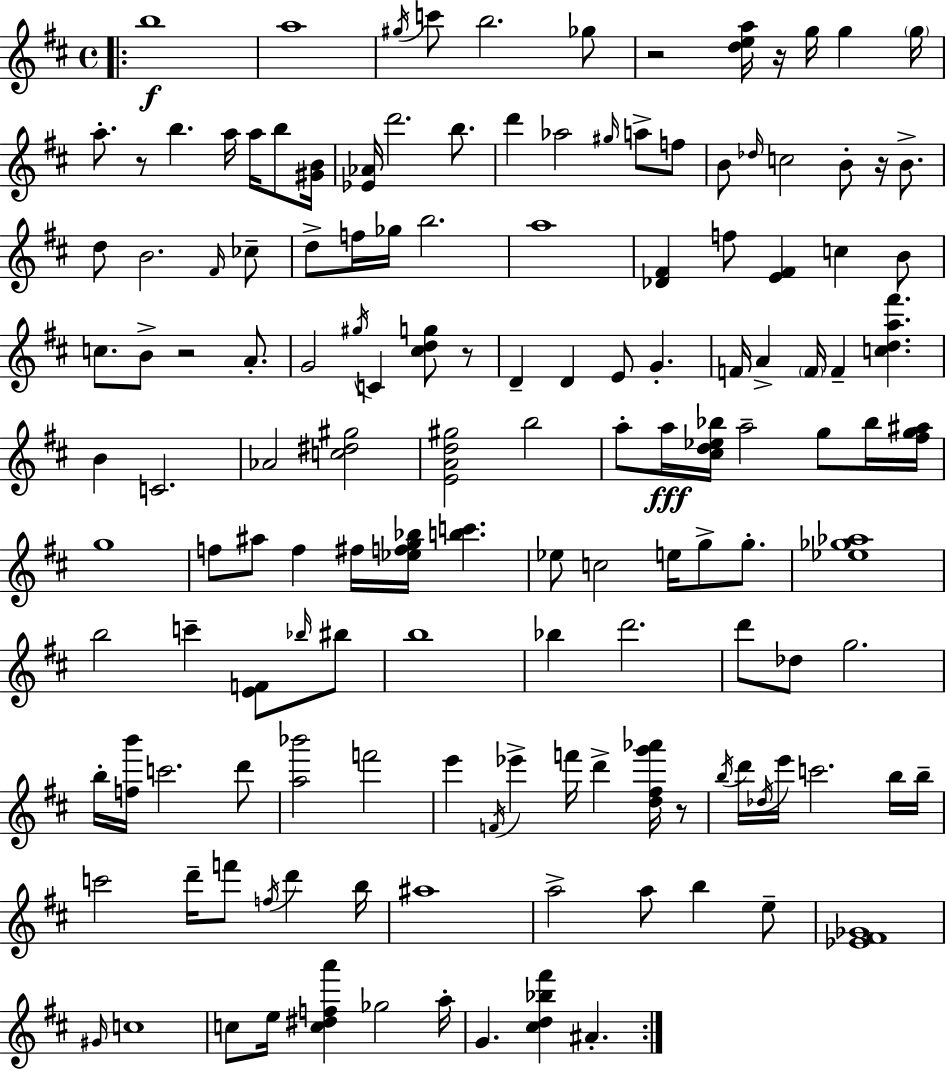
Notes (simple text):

B5/w A5/w {G#5/s} C6/e B5/h. Gb5/e R/h [D5,E5,A5]/s R/s G5/s G5/q G5/s A5/e. R/e B5/q. A5/s A5/s B5/e [G#4,B4]/s [Eb4,Ab4]/s D6/h. B5/e. D6/q Ab5/h {G#5/s} A5/e F5/e B4/e {Db5/s} C5/h B4/e R/s B4/e. D5/e B4/h. {F#4/s} Cb5/e D5/e F5/s Gb5/s B5/h. A5/w [Db4,F#4]/q F5/e [E4,F#4]/q C5/q B4/e C5/e. B4/e R/h A4/e. G4/h {G#5/s} C4/q [C#5,D5,G5]/e R/e D4/q D4/q E4/e G4/q. F4/s A4/q F4/s F4/q [C5,D5,A5,F#6]/q. B4/q C4/h. Ab4/h [C5,D#5,G#5]/h [E4,A4,D5,G#5]/h B5/h A5/e A5/s [C#5,D5,Eb5,Bb5]/s A5/h G5/e Bb5/s [F#5,G5,A#5]/s G5/w F5/e A#5/e F5/q F#5/s [Eb5,F5,G5,Bb5]/s [B5,C6]/q. Eb5/e C5/h E5/s G5/e G5/e. [Eb5,Gb5,Ab5]/w B5/h C6/q [E4,F4]/e {Bb5/s} B#5/e B5/w Bb5/q D6/h. D6/e Db5/e G5/h. B5/s [F5,B6]/s C6/h. D6/e [A5,Bb6]/h F6/h E6/q {F4/s} Eb6/q F6/s D6/q [D5,F#5,G6,Ab6]/s R/e {B5/s} D6/s {Db5/s} E6/s C6/h. B5/s B5/s C6/h D6/s F6/e {F5/s} D6/q B5/s A#5/w A5/h A5/e B5/q E5/e [Eb4,F#4,Gb4]/w {G#4/s} C5/w C5/e E5/s [C5,D#5,F5,A6]/q Gb5/h A5/s G4/q. [C#5,D5,Bb5,F#6]/q A#4/q.